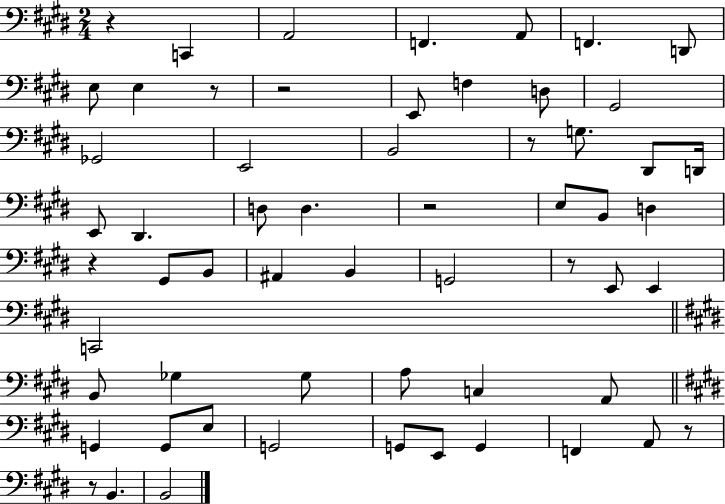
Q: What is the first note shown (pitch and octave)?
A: C2